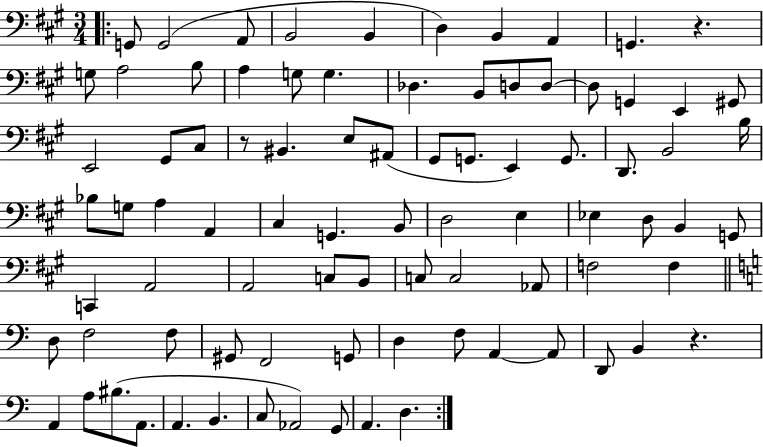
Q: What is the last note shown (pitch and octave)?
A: D3